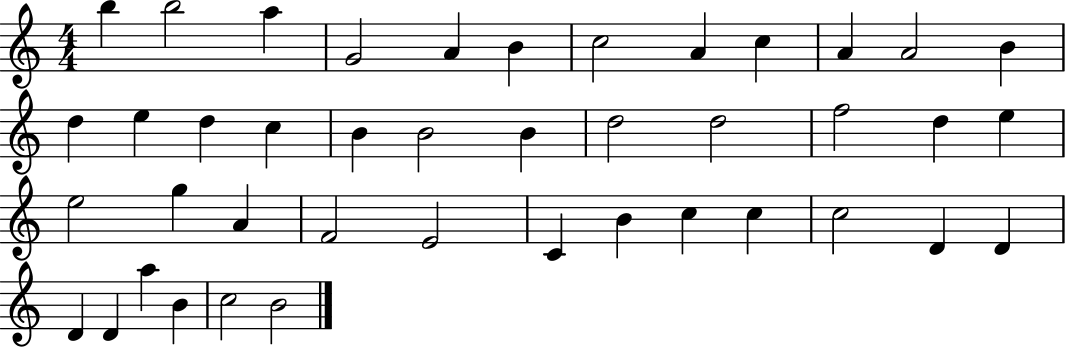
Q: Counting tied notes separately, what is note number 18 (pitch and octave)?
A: B4